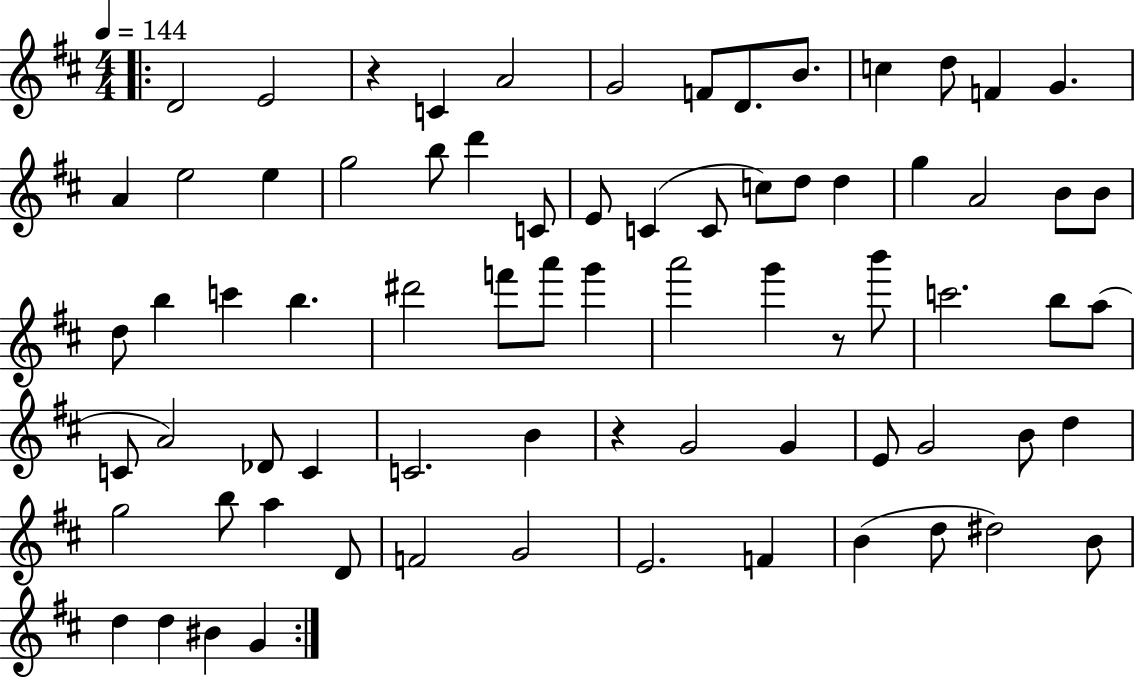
{
  \clef treble
  \numericTimeSignature
  \time 4/4
  \key d \major
  \tempo 4 = 144
  \repeat volta 2 { \bar ".|:" d'2 e'2 | r4 c'4 a'2 | g'2 f'8 d'8. b'8. | c''4 d''8 f'4 g'4. | \break a'4 e''2 e''4 | g''2 b''8 d'''4 c'8 | e'8 c'4( c'8 c''8) d''8 d''4 | g''4 a'2 b'8 b'8 | \break d''8 b''4 c'''4 b''4. | dis'''2 f'''8 a'''8 g'''4 | a'''2 g'''4 r8 b'''8 | c'''2. b''8 a''8( | \break c'8 a'2) des'8 c'4 | c'2. b'4 | r4 g'2 g'4 | e'8 g'2 b'8 d''4 | \break g''2 b''8 a''4 d'8 | f'2 g'2 | e'2. f'4 | b'4( d''8 dis''2) b'8 | \break d''4 d''4 bis'4 g'4 | }
}